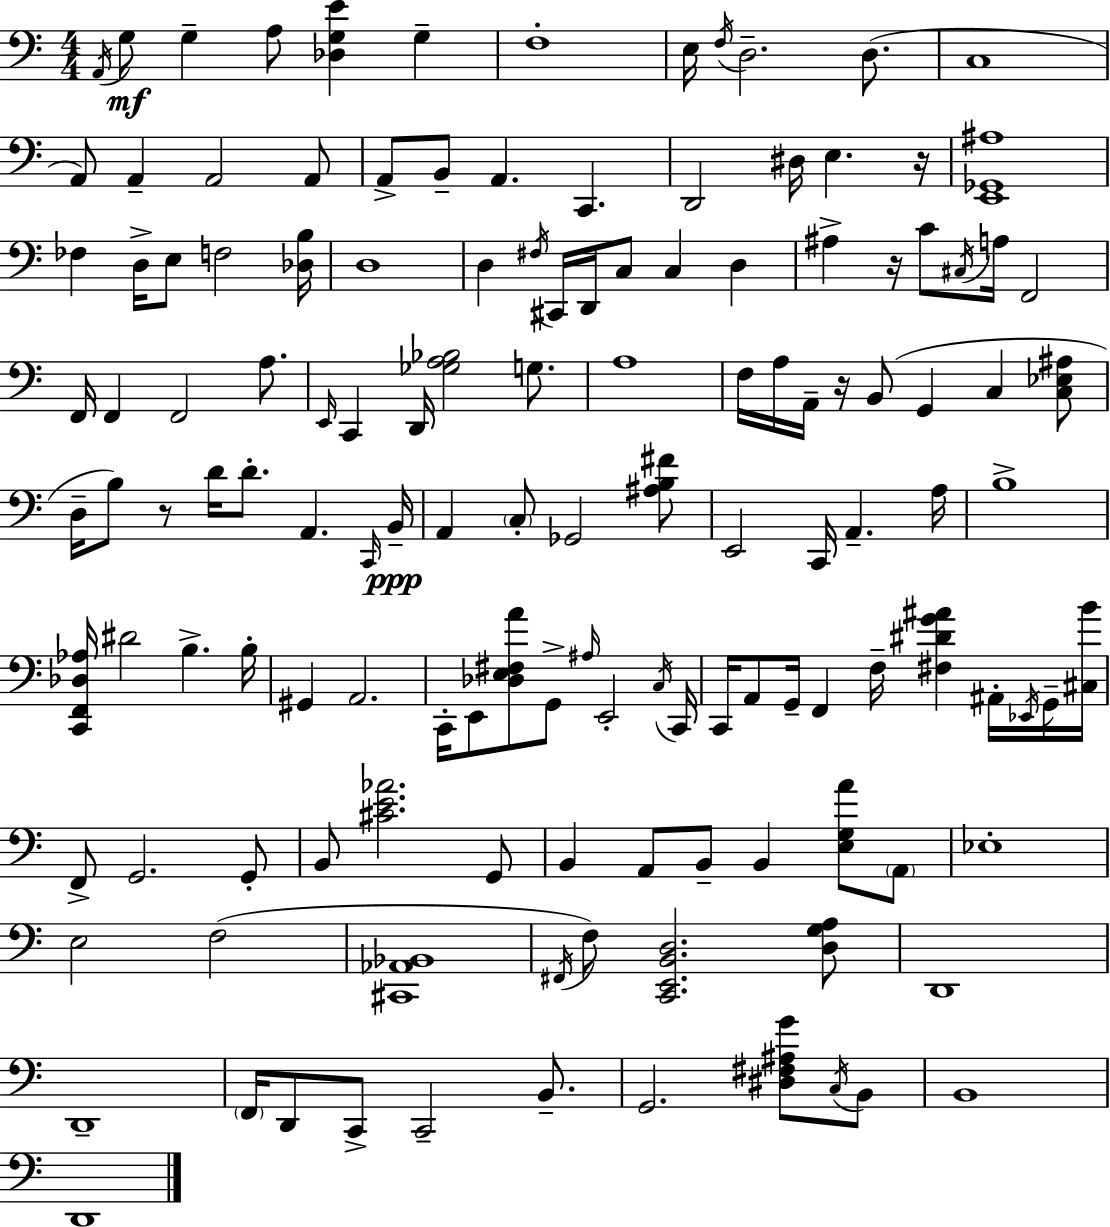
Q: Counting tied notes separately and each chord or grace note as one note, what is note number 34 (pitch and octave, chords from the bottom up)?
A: D2